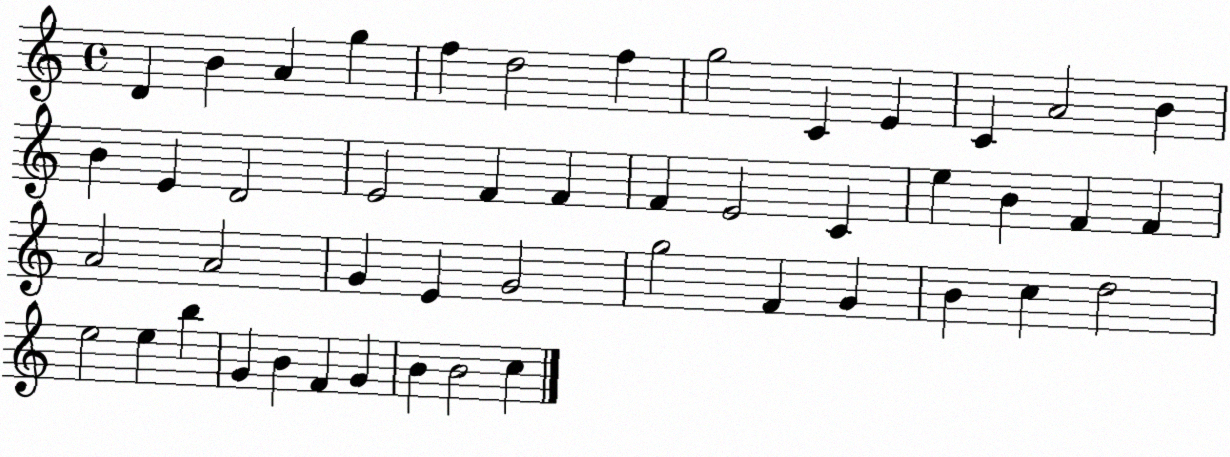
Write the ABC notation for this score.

X:1
T:
M:C
L:1/8
K:C
D2 B2 A2 g2 | f2 d4 f2 | g4 C2 E2 | C2 A4 B2 |
B2 E2 D4 | E4 F2 F2 | F2 E4 C2 | e2 B2 F2 F2 |
A4 A4 | G2 E2 G4 | g4 F2 G2 | B2 c2 d4 |
e4 e2 b2 | G2 B2 F2 G2 | B2 B4 c2 |]